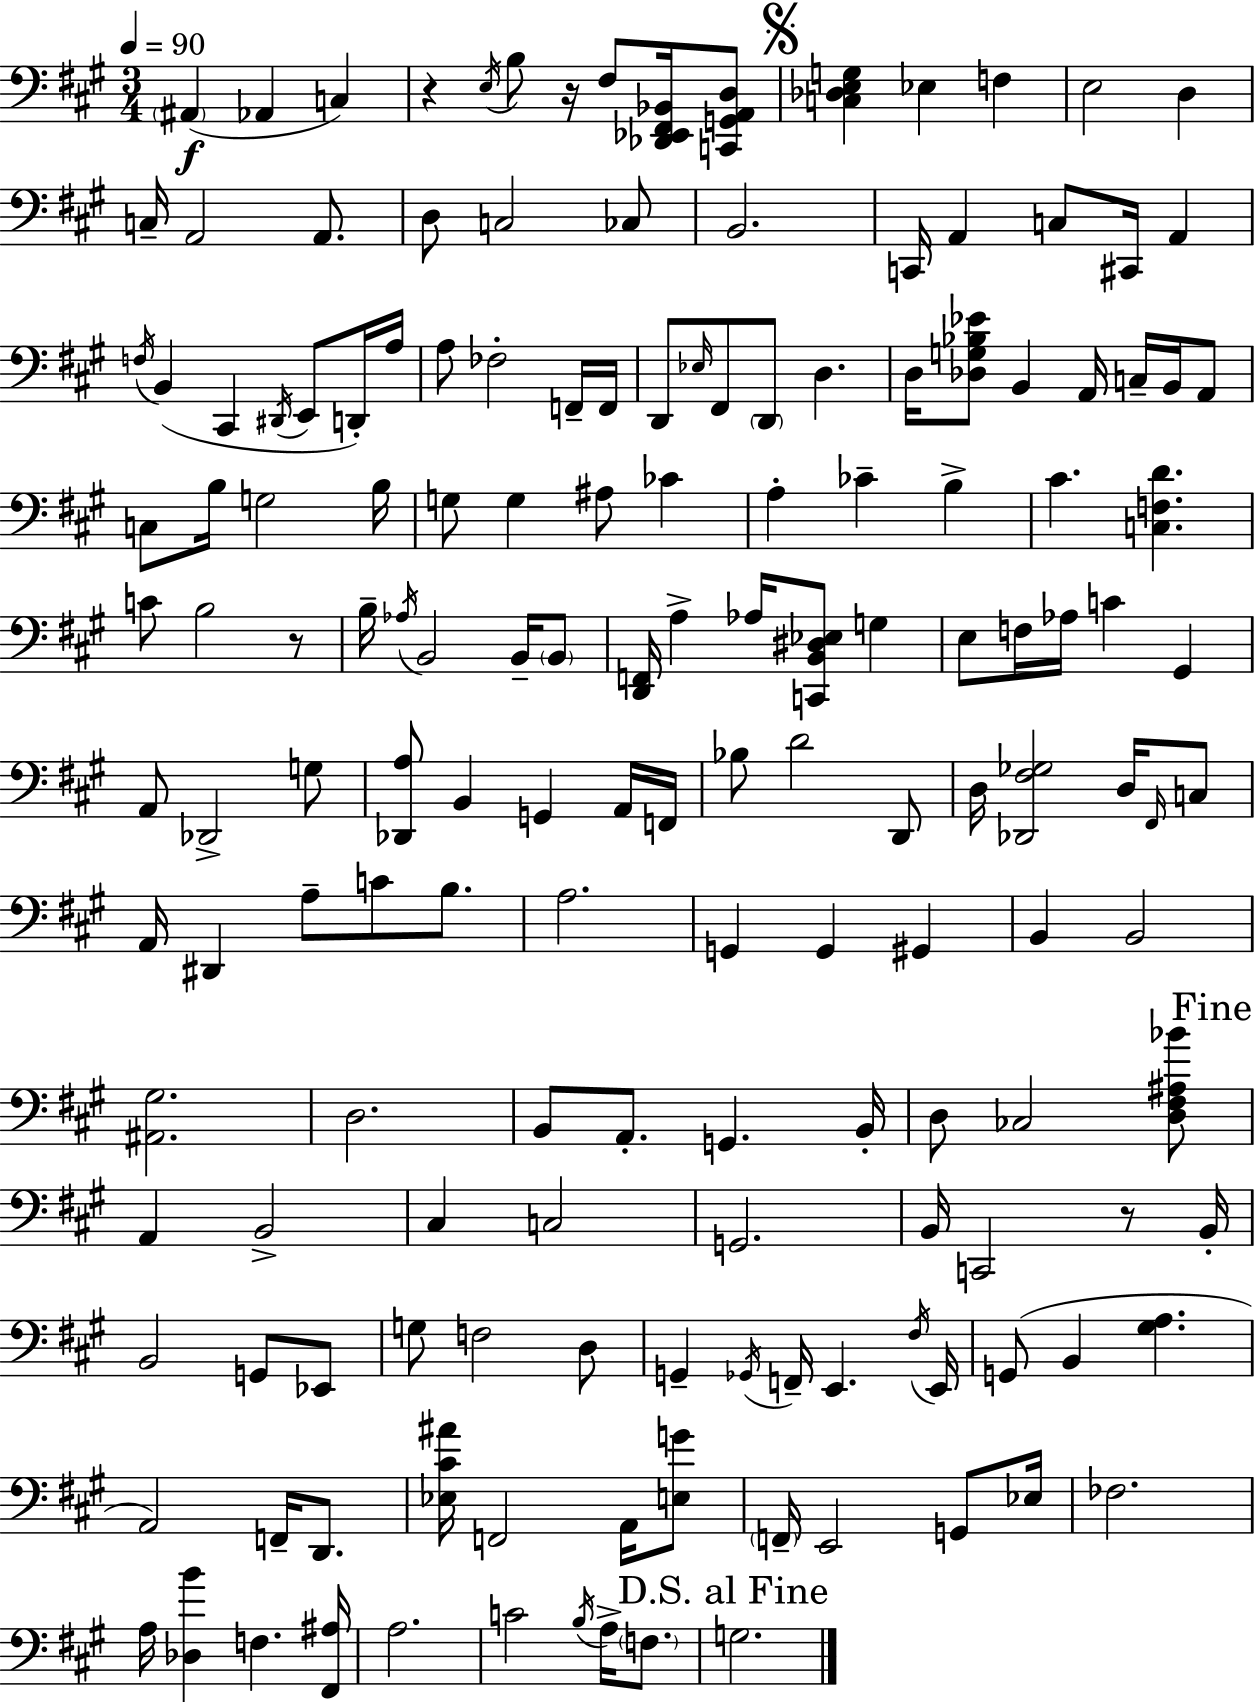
{
  \clef bass
  \numericTimeSignature
  \time 3/4
  \key a \major
  \tempo 4 = 90
  \parenthesize ais,4(\f aes,4 c4) | r4 \acciaccatura { e16 } b8 r16 fis8 <des, ees, fis, bes,>16 <c, g, a, d>8 | \mark \markup { \musicglyph "scripts.segno" } <c des e g>4 ees4 f4 | e2 d4 | \break c16-- a,2 a,8. | d8 c2 ces8 | b,2. | c,16 a,4 c8 cis,16 a,4 | \break \acciaccatura { f16 }( b,4 cis,4 \acciaccatura { dis,16 } e,8 d,16-.) a16 | a8 fes2-. f,16-- f,16 | d,8 \grace { ees16 } fis,8 \parenthesize d,8 d4. | d16 <des g bes ees'>8 b,4 a,16 c16-- b,16 a,8 | \break c8 b16 g2 b16 | g8 g4 ais8 ces'4 | a4-. ces'4-- b4-> | cis'4. <c f d'>4. | \break c'8 b2 r8 | b16-- \acciaccatura { aes16 } b,2 b,16-- \parenthesize b,8 | <d, f,>16 a4-> aes16 <c, b, dis ees>8 g4 | e8 f16 aes16 c'4 gis,4 | \break a,8 des,2-> g8 | <des, a>8 b,4 g,4 a,16 f,16 | bes8 d'2 d,8 | d16 <des, fis ges>2 d16 \grace { fis,16 } c8 | \break a,16 dis,4 a8-- c'8 b8. | a2. | g,4 g,4 gis,4 | b,4 b,2 | \break <ais, gis>2. | d2. | b,8 a,8.-. g,4. b,16-. | d8 ces2 <d fis ais bes'>8 | \break \once \override Score.RehearsalMark.break-visibility = #begin-of-line-invisible \once \override Score.RehearsalMark.self-alignment-X = #RIGHT \mark "Fine" a,4 b,2-> | cis4 c2 | g,2. | b,16 c,2 r8 b,16-. | \break b,2 g,8 ees,8 | g8 f2 d8 | g,4-- \acciaccatura { ges,16 } f,16-- e,4. \acciaccatura { fis16 } e,16 | g,8( b,4 <gis a>4. | \break a,2) f,16-- d,8. | <ees cis' ais'>16 f,2 a,16 <e g'>8 | \parenthesize f,16-- e,2 g,8 ees16 | fes2. | \break a16 <des b'>4 f4. <fis, ais>16 | a2. | c'2 \acciaccatura { b16 } a16-> \parenthesize f8. | g2. | \break \once \override Score.RehearsalMark.break-visibility = #begin-of-line-invisible \once \override Score.RehearsalMark.self-alignment-X = #RIGHT \mark "D.S. al Fine" \bar "|."
}